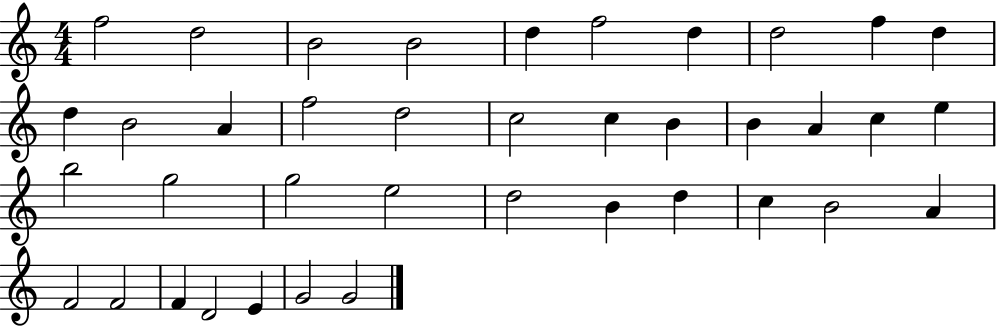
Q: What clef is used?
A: treble